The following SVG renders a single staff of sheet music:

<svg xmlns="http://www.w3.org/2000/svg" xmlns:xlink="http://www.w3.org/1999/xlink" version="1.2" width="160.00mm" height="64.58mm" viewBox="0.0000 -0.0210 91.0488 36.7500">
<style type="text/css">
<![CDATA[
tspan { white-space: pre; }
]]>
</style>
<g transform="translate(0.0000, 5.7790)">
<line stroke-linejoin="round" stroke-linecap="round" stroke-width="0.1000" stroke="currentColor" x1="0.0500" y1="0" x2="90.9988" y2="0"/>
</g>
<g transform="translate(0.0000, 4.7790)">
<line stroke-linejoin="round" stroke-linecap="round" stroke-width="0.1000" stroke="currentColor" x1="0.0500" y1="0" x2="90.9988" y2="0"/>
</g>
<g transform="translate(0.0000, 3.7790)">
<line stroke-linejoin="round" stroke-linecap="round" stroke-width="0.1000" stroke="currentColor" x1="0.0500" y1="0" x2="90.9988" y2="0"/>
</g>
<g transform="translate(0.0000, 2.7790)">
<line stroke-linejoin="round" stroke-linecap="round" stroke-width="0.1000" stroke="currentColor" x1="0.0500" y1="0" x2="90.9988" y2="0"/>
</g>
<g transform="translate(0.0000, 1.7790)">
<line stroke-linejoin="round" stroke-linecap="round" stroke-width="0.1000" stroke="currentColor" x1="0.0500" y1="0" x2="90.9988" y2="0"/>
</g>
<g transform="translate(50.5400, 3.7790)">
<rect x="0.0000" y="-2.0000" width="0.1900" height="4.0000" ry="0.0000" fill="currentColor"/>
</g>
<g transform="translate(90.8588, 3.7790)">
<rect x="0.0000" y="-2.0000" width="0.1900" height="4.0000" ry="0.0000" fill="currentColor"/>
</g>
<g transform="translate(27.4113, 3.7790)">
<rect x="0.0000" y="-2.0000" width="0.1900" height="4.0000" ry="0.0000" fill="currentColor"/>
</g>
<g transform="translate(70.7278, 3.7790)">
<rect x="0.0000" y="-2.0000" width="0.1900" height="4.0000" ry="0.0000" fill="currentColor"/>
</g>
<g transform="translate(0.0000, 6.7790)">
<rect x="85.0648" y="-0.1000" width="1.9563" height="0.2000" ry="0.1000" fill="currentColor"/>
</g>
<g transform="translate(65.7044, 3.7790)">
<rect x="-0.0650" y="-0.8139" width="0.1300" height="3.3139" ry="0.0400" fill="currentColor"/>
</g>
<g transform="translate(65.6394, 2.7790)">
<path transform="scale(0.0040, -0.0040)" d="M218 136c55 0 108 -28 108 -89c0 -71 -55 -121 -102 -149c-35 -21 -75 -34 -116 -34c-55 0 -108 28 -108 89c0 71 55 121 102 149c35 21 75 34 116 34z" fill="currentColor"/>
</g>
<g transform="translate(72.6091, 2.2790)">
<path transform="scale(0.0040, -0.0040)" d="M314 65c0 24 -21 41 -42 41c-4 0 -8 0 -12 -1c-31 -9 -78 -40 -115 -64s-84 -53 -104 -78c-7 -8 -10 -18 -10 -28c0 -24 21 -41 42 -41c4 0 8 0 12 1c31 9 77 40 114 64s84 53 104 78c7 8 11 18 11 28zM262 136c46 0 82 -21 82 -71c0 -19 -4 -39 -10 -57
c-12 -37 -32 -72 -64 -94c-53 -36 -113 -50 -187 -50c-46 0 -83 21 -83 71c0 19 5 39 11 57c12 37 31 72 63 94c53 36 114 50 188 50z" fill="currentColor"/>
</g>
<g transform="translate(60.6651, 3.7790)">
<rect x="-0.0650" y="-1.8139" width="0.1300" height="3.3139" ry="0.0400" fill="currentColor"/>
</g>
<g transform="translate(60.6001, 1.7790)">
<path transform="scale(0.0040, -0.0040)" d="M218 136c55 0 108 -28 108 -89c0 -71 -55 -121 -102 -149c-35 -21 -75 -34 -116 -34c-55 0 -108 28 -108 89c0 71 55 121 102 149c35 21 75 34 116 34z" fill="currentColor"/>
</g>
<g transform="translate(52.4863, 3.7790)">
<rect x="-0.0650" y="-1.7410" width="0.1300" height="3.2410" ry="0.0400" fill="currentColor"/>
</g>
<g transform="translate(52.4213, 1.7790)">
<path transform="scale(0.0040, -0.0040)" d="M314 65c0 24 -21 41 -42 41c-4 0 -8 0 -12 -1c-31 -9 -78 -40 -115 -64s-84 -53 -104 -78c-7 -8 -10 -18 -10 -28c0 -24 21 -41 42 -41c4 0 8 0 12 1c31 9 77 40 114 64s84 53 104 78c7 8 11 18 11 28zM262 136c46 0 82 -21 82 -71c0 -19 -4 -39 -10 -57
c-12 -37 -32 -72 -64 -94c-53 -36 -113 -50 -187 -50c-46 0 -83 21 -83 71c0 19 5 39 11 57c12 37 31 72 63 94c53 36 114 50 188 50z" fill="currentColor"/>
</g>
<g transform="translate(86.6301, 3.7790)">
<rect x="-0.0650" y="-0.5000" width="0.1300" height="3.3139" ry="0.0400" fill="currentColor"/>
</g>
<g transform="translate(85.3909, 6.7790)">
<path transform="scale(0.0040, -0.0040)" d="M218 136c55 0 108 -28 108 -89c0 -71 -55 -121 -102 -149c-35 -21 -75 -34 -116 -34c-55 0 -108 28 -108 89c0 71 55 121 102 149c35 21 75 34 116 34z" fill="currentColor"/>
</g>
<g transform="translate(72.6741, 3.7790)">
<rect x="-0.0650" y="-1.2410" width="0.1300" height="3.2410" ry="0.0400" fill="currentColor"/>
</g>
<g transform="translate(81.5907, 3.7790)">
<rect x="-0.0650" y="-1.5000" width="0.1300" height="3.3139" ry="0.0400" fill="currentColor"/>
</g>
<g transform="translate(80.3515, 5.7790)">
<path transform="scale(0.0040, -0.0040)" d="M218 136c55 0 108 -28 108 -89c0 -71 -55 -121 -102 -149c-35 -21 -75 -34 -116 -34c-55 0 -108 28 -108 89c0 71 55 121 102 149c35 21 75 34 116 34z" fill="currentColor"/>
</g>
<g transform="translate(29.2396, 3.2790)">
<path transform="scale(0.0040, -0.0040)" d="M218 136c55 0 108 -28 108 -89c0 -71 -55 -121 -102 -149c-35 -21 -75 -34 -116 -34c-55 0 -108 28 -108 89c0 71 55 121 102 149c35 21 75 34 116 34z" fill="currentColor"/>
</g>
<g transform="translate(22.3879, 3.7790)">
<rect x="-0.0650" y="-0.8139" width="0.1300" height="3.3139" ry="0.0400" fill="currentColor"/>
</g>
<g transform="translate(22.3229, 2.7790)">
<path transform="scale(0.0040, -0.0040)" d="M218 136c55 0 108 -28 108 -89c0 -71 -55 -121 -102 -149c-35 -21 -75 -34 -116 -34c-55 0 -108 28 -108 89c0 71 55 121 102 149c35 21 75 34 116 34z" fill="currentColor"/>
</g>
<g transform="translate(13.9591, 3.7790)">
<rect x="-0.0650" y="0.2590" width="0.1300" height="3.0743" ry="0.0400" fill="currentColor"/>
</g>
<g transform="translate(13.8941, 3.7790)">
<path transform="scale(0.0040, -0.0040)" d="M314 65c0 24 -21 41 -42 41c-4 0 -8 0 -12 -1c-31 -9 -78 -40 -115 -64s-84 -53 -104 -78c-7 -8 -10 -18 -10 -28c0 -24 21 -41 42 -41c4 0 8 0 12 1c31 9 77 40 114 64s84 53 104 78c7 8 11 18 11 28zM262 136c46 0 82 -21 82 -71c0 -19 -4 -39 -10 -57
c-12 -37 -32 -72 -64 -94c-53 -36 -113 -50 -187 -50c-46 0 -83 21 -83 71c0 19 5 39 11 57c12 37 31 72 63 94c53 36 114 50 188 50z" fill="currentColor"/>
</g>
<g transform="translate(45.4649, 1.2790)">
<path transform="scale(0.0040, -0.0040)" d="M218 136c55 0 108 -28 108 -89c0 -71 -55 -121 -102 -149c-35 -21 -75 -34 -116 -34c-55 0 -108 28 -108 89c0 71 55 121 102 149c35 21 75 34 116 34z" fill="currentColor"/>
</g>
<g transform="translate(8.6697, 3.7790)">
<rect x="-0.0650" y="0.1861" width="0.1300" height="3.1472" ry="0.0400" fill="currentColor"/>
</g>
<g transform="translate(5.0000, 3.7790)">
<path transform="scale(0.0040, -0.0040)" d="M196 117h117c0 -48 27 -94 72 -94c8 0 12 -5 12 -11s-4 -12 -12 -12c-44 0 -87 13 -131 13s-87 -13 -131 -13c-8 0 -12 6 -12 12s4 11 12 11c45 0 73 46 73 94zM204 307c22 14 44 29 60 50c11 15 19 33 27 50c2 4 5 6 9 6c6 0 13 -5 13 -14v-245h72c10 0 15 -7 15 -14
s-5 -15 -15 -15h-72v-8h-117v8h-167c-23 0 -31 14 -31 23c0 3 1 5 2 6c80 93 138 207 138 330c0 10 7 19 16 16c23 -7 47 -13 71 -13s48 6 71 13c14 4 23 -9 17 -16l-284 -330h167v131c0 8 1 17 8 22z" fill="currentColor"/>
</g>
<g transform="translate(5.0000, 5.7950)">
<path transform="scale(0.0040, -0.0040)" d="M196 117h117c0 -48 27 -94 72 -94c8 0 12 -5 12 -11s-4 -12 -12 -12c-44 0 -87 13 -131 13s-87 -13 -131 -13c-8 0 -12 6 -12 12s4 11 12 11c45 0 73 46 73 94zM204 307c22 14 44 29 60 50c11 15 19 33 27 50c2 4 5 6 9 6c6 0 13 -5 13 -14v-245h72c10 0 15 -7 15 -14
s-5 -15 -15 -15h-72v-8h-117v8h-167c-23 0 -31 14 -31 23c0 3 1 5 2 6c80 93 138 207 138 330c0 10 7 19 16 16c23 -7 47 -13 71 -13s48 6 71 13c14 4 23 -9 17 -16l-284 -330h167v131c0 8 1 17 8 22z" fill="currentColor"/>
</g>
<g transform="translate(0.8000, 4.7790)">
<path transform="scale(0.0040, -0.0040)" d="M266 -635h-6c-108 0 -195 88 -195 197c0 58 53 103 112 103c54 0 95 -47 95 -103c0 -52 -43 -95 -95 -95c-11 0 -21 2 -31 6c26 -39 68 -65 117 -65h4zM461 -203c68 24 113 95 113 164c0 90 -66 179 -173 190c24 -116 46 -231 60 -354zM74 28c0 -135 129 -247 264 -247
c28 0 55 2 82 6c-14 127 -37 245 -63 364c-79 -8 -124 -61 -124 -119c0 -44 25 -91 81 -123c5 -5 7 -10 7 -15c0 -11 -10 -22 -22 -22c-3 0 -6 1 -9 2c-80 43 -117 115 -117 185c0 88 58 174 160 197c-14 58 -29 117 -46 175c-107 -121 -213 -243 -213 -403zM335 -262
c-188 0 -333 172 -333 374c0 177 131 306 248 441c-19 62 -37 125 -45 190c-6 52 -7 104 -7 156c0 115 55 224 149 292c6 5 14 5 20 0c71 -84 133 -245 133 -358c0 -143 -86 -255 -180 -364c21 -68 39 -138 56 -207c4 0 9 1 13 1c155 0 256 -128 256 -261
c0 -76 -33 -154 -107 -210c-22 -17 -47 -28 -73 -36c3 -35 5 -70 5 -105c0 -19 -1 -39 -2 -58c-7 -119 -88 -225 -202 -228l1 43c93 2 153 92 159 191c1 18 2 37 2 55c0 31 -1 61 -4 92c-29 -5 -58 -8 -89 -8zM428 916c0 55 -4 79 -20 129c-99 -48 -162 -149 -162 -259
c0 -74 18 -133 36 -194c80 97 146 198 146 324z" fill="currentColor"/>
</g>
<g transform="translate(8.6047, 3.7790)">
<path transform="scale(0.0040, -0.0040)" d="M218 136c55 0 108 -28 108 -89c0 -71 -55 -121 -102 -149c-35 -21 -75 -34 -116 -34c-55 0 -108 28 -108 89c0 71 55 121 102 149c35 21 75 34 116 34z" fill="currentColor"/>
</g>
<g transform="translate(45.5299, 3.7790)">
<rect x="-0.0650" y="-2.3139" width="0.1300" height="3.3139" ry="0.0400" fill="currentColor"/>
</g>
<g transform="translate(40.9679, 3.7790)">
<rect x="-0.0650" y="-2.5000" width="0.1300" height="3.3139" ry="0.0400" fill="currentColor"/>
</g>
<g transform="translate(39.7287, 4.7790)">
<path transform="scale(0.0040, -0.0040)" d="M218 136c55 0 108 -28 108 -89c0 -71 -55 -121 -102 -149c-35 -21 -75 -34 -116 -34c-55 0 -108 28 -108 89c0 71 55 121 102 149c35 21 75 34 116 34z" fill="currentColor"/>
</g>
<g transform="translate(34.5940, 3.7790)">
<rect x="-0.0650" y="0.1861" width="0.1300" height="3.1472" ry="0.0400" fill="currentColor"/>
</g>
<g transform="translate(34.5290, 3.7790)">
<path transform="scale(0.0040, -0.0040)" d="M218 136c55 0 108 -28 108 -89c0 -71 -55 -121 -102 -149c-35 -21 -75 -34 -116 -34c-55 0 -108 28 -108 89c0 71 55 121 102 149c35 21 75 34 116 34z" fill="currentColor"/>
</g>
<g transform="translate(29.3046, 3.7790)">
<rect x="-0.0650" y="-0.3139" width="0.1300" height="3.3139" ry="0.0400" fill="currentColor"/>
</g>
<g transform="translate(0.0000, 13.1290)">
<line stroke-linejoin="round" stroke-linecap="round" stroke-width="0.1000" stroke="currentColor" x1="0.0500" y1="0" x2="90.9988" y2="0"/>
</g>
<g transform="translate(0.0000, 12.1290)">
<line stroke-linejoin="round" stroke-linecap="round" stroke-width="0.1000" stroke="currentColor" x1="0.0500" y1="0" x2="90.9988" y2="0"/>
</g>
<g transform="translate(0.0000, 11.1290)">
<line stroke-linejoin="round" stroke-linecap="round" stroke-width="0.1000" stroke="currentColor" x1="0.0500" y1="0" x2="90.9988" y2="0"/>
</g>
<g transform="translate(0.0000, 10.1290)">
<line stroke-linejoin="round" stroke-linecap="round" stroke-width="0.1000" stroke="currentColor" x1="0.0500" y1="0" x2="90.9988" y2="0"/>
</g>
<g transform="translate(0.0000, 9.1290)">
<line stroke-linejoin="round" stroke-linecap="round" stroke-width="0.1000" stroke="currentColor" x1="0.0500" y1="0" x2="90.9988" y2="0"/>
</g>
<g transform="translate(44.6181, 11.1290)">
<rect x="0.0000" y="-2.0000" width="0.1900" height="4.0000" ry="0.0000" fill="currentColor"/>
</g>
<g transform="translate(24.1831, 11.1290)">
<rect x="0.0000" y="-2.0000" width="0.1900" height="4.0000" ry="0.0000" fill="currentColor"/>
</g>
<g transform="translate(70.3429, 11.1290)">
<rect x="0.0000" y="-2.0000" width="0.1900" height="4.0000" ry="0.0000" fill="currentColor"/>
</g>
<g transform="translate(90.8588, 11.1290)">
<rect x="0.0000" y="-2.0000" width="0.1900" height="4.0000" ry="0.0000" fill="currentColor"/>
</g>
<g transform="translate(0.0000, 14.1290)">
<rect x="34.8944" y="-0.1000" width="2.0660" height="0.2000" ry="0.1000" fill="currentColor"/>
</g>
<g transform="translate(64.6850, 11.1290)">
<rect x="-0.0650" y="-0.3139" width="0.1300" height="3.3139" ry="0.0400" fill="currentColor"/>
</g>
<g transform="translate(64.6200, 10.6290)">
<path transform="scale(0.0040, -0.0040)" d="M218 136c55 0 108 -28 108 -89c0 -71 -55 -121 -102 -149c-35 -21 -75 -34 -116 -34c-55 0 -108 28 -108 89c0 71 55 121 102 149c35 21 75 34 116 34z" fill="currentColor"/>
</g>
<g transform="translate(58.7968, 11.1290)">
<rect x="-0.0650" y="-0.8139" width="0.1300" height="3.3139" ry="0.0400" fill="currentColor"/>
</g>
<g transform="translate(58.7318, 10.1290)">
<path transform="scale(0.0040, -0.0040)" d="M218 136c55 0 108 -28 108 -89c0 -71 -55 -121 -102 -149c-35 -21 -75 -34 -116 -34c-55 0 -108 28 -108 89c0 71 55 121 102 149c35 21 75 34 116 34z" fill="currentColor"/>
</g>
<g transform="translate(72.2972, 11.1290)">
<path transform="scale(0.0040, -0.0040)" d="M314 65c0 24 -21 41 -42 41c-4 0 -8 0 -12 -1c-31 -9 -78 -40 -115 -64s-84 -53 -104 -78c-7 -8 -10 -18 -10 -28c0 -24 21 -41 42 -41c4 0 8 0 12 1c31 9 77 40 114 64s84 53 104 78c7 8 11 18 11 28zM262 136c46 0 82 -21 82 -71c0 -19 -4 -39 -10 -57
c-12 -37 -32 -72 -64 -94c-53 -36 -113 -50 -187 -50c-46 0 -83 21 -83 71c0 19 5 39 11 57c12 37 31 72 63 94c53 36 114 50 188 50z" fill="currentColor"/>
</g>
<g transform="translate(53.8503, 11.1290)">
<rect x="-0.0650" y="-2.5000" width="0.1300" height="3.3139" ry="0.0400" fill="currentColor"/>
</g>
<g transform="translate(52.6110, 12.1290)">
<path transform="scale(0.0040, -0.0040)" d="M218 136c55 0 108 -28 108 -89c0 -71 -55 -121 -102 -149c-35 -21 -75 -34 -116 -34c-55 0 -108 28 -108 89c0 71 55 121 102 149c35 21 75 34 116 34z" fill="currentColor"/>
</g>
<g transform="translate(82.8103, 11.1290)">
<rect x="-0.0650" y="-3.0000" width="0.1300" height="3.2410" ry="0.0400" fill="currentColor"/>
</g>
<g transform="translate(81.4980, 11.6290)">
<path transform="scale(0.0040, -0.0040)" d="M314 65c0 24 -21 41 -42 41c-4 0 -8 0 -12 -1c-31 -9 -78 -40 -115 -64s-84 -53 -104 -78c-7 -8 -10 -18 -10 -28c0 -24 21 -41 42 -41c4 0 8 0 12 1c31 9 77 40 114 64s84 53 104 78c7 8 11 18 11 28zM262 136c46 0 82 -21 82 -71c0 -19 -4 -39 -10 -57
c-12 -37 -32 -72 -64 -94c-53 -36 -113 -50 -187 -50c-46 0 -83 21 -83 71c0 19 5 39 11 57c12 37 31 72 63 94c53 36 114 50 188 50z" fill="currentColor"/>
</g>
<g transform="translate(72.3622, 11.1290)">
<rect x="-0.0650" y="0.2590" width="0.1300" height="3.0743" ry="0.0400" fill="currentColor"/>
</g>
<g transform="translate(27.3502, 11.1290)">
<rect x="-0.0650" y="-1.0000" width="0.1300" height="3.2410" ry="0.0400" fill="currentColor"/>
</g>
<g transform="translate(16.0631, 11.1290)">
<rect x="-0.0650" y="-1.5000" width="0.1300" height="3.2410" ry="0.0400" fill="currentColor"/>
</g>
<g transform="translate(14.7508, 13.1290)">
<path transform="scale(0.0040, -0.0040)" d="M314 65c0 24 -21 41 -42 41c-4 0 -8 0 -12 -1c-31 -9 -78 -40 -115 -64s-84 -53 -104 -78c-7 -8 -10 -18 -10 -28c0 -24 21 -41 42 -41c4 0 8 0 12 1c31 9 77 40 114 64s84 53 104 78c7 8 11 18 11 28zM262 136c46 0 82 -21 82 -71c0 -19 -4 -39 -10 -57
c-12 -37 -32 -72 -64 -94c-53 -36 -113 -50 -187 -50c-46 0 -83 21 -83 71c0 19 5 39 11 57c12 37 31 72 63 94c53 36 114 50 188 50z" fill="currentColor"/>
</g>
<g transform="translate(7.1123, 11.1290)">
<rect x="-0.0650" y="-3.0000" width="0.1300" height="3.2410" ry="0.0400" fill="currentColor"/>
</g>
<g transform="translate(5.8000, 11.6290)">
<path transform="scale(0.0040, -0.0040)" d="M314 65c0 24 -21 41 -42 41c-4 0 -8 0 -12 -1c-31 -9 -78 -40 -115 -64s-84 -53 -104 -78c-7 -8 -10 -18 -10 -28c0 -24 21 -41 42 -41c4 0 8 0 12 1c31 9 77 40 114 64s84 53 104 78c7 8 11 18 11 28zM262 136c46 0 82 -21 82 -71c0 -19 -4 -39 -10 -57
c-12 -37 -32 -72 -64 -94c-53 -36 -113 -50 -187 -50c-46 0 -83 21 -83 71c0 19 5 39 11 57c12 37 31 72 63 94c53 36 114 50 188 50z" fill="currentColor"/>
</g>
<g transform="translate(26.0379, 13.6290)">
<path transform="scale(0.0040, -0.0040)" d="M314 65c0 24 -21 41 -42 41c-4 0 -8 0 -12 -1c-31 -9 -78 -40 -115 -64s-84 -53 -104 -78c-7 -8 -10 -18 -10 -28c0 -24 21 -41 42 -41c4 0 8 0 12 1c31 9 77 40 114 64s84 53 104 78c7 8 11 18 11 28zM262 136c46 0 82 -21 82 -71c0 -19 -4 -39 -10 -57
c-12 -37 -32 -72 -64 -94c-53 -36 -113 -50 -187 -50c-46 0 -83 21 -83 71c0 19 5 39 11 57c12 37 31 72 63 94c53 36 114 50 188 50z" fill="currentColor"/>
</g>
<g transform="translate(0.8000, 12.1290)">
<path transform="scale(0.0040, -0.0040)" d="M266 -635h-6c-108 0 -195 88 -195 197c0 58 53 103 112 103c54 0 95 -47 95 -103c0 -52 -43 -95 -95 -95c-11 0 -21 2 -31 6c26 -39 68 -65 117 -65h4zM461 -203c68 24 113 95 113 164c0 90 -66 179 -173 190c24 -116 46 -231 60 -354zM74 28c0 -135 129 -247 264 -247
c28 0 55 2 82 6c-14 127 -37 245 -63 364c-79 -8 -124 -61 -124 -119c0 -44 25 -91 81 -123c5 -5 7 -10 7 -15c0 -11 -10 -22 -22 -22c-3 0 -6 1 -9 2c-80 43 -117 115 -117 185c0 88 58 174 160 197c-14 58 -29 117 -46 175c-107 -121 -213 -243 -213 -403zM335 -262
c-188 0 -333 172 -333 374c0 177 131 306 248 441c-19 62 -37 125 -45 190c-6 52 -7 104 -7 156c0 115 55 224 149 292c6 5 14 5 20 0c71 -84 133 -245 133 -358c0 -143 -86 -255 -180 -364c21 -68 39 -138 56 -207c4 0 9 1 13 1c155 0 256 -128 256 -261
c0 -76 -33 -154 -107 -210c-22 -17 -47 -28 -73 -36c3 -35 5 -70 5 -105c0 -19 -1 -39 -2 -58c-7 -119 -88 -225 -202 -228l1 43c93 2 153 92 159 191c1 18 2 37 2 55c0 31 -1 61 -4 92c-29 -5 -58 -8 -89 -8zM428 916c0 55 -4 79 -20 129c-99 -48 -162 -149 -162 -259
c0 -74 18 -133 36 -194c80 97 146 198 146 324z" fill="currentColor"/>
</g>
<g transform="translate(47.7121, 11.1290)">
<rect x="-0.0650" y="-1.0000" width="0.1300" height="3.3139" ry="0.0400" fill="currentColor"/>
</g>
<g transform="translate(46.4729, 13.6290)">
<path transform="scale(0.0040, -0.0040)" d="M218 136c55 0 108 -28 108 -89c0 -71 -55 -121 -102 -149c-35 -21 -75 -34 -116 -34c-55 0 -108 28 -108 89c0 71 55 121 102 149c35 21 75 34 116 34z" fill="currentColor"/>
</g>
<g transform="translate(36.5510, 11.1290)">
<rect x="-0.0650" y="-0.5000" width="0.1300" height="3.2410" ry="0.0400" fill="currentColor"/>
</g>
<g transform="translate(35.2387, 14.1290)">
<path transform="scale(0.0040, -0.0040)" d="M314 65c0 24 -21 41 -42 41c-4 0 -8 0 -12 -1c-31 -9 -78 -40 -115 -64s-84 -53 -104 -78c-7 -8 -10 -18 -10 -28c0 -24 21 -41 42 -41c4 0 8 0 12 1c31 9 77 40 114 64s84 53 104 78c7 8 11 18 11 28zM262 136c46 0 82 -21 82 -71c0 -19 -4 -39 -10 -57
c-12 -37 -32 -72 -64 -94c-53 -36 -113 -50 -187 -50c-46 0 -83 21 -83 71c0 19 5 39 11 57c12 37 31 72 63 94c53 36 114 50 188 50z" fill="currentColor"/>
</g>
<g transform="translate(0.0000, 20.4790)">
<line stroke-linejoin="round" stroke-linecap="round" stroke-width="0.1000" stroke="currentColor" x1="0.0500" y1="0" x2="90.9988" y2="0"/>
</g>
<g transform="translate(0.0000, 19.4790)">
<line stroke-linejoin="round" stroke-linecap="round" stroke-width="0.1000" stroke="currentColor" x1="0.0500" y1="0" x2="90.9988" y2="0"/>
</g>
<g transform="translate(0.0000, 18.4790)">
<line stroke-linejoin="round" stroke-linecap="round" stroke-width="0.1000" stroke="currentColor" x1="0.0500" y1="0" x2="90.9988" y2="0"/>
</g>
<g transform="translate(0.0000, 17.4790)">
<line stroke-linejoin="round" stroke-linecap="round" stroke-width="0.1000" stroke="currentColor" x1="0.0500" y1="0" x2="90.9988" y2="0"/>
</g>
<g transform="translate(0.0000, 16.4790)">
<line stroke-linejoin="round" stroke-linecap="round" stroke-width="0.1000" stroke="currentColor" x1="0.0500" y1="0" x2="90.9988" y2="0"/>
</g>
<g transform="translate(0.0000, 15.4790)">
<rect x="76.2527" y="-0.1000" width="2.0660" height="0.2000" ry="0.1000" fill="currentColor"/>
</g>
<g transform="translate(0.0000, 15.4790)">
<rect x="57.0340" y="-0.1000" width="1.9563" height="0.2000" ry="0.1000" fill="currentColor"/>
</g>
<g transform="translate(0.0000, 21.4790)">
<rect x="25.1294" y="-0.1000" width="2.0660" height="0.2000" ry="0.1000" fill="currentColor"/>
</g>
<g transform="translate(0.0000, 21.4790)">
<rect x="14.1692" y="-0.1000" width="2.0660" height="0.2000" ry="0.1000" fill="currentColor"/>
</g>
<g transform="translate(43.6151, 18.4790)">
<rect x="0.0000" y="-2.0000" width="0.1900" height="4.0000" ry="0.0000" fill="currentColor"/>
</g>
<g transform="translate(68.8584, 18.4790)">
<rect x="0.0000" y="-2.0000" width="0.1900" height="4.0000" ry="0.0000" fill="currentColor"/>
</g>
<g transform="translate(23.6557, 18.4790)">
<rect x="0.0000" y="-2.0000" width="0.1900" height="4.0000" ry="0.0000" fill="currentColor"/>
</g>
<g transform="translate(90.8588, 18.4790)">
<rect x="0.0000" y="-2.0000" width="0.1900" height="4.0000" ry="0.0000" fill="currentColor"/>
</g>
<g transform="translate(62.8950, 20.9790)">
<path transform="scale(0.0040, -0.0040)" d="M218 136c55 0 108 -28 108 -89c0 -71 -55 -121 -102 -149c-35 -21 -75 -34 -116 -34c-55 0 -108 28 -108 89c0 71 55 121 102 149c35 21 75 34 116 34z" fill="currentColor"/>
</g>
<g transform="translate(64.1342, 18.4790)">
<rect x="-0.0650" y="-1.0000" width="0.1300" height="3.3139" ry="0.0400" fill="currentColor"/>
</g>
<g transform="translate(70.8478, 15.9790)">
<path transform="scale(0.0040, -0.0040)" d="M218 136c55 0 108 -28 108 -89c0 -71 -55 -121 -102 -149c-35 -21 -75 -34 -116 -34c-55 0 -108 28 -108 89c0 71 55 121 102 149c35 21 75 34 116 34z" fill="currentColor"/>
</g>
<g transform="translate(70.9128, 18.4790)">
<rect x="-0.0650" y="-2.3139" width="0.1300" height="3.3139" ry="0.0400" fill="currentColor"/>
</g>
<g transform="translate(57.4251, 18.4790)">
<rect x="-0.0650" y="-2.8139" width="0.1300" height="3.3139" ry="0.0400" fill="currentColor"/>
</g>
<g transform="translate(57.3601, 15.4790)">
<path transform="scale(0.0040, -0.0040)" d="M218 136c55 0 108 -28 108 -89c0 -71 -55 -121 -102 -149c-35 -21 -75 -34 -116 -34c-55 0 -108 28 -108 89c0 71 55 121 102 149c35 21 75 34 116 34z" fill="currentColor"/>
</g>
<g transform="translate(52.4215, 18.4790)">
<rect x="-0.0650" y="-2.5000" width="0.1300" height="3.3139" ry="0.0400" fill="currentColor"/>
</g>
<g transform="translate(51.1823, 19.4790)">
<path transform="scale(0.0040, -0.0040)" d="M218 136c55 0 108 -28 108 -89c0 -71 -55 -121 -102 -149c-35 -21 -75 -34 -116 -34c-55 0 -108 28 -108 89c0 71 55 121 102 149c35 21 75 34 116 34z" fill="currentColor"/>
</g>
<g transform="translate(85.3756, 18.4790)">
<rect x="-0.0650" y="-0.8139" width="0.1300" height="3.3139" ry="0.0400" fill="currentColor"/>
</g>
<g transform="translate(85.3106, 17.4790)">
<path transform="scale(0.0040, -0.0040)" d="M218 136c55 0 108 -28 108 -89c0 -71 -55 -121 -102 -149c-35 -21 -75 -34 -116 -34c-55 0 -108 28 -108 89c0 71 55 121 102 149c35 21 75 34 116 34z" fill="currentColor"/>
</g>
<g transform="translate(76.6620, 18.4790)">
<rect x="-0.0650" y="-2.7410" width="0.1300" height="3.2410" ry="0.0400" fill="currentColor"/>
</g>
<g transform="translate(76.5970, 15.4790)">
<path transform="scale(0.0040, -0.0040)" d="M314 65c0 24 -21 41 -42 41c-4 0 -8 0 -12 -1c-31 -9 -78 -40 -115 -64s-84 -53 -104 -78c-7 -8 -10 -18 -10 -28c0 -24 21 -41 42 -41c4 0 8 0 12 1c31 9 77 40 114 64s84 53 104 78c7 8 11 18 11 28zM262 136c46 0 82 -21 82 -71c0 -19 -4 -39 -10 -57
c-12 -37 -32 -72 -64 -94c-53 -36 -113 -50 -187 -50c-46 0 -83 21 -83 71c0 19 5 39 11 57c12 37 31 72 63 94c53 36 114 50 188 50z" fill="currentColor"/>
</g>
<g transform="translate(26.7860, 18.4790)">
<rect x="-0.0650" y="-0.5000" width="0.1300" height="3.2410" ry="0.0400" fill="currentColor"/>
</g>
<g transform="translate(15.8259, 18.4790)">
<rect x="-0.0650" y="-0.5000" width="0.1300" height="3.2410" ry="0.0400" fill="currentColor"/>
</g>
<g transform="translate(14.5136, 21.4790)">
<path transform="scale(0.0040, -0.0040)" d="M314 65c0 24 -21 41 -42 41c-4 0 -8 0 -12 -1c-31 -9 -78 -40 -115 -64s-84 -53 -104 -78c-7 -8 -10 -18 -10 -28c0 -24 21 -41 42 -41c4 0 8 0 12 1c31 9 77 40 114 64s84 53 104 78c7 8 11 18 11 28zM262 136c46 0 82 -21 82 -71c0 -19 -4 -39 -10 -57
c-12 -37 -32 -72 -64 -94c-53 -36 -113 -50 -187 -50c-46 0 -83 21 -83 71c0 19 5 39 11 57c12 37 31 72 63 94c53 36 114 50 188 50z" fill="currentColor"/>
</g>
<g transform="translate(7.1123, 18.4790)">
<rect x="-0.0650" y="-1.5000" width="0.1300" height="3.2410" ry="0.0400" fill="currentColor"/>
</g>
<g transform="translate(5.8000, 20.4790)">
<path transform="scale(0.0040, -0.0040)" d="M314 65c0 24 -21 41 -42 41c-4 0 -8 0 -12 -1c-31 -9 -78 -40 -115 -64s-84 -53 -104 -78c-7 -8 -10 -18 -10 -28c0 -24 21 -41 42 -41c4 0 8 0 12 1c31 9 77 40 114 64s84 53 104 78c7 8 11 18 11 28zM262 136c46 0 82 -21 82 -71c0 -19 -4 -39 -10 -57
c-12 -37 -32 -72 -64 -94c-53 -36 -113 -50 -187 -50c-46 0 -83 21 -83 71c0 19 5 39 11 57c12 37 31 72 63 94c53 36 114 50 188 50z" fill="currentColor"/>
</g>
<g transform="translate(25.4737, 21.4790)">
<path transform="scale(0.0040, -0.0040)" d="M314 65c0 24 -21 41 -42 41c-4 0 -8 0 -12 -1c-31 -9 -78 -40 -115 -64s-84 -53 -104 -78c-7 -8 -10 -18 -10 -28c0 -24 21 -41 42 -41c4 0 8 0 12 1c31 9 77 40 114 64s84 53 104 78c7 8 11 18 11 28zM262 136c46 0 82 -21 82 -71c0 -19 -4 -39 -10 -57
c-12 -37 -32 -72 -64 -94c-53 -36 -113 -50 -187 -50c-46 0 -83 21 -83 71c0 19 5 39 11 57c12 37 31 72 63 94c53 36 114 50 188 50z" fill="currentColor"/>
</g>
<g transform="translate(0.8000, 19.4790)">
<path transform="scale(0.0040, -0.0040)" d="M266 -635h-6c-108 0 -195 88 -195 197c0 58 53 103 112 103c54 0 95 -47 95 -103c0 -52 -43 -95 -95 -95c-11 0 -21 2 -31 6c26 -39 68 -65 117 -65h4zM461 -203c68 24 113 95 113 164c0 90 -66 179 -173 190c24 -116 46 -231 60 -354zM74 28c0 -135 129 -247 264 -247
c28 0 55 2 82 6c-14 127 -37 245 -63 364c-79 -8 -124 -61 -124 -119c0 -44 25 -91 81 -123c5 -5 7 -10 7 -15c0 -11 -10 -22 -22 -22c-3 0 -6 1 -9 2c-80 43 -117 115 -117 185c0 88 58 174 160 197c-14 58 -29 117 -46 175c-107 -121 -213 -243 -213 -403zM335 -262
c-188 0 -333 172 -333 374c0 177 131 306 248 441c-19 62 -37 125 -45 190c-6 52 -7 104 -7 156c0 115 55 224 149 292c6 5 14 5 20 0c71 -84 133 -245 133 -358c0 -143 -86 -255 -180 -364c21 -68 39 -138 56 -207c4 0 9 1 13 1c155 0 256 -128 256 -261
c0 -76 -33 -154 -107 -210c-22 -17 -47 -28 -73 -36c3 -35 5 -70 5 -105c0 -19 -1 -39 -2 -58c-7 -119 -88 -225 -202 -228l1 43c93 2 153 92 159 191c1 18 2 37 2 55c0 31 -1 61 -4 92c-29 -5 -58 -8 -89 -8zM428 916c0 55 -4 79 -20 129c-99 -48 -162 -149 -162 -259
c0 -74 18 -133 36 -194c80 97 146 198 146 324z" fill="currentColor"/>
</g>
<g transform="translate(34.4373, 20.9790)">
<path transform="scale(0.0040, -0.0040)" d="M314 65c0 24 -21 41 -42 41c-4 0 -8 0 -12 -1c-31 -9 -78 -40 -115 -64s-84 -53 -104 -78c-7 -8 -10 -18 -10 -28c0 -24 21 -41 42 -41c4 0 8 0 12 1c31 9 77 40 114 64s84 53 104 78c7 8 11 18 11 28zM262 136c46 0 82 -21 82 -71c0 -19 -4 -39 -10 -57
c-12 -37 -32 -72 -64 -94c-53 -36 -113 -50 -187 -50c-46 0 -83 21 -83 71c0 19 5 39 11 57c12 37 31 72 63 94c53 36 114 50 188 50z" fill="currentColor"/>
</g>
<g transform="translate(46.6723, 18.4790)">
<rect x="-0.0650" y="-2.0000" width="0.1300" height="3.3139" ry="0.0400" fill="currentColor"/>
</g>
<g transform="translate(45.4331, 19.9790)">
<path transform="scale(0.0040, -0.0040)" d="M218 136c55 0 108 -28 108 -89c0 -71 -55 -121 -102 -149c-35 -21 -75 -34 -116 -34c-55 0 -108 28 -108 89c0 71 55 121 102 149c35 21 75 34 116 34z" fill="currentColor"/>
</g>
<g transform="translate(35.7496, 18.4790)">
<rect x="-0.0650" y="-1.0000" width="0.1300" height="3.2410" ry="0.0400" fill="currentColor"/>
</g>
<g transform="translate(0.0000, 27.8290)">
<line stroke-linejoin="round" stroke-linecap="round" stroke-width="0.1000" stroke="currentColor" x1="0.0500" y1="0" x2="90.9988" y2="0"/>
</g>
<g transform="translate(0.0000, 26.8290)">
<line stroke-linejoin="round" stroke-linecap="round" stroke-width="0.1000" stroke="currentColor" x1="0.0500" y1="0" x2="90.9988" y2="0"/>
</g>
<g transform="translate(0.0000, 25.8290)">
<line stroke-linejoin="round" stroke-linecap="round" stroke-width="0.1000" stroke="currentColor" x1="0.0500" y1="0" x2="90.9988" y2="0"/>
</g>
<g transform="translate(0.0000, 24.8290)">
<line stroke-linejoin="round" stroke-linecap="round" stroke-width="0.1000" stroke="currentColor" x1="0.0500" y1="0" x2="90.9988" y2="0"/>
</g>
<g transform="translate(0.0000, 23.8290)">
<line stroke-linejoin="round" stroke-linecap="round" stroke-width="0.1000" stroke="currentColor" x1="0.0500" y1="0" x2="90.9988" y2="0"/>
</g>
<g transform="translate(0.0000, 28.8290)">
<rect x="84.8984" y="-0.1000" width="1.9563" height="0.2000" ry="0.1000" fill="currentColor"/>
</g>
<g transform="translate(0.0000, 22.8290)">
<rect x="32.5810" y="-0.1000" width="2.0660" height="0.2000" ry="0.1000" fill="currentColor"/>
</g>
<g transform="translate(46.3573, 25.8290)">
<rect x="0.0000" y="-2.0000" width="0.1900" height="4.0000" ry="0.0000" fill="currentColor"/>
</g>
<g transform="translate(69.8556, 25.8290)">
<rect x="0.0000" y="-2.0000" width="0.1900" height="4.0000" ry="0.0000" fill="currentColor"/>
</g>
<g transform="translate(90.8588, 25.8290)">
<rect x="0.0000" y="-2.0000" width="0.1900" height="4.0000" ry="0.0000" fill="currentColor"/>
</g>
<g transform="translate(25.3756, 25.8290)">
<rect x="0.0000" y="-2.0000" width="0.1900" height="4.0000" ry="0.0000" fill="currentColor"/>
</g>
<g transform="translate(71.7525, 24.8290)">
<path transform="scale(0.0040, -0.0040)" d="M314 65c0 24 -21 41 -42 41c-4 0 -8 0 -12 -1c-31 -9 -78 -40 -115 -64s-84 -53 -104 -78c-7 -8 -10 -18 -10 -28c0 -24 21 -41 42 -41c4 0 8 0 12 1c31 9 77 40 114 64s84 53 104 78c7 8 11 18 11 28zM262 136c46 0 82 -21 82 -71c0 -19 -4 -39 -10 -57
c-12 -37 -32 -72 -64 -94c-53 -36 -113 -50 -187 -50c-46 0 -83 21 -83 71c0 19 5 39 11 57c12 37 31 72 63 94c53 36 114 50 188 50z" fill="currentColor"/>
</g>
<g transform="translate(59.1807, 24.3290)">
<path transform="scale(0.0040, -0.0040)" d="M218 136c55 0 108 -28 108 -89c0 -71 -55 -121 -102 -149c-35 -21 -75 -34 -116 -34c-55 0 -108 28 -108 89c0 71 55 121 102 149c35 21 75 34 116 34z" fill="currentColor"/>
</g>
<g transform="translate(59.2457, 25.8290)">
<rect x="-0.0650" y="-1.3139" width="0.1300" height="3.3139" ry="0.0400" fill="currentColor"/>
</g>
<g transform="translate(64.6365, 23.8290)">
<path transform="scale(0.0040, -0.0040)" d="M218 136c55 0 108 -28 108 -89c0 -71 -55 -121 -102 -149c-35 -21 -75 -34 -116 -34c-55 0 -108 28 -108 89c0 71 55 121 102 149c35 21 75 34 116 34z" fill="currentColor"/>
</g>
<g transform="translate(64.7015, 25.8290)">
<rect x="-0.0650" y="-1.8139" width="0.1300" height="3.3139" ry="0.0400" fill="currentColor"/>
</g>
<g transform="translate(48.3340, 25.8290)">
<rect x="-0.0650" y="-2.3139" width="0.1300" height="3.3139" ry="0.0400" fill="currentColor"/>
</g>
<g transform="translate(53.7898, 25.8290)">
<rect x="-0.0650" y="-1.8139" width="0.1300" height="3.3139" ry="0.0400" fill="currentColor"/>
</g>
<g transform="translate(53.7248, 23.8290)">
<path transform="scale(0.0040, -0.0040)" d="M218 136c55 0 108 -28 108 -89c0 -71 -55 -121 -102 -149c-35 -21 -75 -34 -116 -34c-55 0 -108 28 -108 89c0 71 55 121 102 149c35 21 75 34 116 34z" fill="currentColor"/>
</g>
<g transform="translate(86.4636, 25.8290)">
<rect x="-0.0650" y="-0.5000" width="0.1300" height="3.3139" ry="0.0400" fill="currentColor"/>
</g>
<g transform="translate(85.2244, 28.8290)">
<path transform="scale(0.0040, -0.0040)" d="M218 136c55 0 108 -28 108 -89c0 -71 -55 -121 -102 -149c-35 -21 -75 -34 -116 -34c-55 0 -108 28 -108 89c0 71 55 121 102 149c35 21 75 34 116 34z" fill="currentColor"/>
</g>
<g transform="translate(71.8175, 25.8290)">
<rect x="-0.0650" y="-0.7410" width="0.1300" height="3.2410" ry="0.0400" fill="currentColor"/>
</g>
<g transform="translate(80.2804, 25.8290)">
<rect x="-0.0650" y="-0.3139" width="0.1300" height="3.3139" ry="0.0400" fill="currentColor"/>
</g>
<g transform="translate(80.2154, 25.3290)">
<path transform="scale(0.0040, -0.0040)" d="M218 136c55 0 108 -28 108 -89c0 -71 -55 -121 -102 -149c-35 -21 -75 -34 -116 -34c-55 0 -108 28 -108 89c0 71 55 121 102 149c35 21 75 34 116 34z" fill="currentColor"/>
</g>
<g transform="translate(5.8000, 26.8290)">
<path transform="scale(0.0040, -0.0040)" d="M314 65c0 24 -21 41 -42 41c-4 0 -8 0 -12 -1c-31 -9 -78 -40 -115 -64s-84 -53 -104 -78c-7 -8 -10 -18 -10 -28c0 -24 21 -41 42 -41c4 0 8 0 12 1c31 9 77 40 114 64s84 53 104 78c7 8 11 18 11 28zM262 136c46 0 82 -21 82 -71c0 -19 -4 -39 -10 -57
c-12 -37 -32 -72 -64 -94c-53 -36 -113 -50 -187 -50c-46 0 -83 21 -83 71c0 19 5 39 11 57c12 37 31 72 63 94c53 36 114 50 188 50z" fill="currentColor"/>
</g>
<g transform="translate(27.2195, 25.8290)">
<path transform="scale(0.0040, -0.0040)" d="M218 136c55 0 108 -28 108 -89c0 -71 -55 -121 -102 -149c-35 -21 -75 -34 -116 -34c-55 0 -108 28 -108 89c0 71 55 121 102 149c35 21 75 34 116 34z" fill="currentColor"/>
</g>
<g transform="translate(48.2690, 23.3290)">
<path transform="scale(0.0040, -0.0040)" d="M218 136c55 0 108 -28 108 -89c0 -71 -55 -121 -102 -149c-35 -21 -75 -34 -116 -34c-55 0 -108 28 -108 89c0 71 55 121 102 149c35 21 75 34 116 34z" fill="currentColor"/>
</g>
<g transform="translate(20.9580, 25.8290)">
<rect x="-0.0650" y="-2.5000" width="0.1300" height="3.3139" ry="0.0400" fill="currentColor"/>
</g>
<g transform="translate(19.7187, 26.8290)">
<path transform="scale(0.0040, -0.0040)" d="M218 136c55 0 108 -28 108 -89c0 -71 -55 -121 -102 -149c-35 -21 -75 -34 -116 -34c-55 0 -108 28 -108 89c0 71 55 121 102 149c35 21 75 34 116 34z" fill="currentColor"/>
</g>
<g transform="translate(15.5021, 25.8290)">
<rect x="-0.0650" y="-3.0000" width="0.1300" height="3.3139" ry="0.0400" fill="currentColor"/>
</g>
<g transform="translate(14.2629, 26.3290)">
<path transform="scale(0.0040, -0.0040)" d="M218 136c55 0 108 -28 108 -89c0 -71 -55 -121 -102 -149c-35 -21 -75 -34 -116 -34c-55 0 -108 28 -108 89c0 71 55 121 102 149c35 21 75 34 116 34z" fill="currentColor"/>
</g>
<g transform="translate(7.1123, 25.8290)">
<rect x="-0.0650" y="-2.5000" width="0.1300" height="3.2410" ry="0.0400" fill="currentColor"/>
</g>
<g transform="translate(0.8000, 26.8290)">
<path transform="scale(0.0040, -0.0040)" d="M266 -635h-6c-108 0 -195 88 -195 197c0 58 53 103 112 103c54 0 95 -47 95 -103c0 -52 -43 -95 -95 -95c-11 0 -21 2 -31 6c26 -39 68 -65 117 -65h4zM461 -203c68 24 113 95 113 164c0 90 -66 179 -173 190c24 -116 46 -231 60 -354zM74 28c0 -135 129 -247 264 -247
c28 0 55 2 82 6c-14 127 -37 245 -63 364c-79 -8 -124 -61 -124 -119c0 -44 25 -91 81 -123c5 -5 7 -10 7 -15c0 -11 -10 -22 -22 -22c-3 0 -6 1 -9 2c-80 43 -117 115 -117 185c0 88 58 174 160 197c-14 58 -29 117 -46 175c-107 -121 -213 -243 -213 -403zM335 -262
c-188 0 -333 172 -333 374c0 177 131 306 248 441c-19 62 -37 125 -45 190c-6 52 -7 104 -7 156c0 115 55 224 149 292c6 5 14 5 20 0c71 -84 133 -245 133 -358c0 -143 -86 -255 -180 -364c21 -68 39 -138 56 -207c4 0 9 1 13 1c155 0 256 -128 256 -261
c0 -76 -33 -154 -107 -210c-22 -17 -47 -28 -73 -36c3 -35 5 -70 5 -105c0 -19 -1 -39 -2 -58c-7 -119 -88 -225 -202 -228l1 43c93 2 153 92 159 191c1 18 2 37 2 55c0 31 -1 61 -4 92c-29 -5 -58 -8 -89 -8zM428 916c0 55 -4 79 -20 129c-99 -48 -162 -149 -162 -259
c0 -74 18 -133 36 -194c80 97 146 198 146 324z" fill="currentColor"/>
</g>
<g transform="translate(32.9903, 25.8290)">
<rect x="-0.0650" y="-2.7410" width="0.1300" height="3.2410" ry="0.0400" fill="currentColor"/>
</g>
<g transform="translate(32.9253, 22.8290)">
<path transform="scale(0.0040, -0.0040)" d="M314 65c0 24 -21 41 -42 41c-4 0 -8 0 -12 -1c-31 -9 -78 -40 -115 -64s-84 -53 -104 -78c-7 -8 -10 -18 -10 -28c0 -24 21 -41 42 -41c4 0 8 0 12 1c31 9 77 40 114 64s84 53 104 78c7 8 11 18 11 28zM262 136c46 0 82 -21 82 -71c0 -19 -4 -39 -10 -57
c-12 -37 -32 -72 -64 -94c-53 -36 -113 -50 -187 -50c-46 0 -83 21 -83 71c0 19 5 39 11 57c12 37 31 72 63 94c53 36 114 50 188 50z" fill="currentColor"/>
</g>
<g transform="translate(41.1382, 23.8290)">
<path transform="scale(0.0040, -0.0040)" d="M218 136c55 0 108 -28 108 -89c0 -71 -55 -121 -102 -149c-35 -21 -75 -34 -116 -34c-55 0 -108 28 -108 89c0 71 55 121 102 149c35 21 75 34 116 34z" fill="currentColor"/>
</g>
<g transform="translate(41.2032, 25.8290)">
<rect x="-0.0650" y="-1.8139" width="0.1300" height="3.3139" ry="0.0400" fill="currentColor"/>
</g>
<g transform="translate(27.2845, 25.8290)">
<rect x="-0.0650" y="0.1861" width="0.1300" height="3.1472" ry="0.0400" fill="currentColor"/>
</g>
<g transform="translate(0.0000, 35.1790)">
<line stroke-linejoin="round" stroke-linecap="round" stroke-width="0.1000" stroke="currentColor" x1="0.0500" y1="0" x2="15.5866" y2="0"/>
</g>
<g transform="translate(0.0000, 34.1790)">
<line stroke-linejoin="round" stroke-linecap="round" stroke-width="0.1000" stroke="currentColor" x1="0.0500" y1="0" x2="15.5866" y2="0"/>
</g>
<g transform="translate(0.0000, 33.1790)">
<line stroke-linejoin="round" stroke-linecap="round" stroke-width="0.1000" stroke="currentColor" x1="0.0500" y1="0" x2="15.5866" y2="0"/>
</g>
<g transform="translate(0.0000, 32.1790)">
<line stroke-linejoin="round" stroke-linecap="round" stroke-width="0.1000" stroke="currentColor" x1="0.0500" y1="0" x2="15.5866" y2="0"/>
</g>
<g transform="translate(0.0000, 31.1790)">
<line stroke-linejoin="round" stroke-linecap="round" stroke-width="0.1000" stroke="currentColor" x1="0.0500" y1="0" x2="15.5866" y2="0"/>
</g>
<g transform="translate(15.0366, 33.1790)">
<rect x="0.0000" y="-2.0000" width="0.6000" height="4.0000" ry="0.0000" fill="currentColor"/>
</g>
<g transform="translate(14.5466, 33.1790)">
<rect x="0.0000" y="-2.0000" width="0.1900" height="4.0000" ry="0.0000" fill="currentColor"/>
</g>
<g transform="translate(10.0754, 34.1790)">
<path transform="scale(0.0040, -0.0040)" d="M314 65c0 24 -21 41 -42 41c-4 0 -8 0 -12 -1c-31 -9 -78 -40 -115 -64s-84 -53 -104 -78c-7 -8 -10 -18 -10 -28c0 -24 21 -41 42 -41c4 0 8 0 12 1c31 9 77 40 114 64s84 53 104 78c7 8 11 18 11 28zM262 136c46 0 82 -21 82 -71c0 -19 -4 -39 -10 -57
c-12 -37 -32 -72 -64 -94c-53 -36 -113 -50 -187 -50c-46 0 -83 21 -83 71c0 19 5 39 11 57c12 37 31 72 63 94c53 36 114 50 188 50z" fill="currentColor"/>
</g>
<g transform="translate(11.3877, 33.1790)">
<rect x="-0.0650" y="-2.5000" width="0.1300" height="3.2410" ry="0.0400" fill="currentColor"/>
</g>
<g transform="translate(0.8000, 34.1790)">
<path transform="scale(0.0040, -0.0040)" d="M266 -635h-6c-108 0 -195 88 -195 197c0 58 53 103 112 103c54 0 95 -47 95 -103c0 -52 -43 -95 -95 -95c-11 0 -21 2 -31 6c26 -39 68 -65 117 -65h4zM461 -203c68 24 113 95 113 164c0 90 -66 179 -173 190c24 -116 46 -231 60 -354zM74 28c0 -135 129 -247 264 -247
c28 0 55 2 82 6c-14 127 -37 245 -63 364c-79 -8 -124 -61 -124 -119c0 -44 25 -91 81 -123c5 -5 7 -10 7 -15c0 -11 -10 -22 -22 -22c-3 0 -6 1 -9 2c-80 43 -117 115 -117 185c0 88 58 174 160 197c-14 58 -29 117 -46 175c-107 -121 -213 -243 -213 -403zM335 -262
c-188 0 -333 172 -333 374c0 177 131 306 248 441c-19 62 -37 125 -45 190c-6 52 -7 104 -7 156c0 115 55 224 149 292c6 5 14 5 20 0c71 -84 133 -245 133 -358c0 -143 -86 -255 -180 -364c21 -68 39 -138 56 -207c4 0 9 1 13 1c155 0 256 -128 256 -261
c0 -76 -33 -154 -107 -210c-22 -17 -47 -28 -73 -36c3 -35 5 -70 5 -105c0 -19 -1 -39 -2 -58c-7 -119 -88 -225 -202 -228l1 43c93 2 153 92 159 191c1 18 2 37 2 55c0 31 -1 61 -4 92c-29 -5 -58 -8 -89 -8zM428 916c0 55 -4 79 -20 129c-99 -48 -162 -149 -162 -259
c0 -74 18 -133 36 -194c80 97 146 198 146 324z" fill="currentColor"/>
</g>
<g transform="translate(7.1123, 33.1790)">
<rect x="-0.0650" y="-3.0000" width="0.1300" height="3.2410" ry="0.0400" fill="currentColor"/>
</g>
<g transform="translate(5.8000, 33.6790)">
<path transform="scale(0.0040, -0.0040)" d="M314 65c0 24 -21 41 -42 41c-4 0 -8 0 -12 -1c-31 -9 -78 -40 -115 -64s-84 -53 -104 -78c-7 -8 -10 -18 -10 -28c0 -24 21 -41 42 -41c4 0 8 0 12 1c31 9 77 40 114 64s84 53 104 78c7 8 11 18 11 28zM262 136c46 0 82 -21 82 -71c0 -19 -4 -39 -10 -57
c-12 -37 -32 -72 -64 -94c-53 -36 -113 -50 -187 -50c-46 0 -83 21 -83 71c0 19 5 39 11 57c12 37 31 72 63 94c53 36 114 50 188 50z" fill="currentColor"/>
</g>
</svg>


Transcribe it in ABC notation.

X:1
T:
M:4/4
L:1/8
K:C
B2 B4 d2 | c2 B2 G2 g2 | f4 f2 d2 | e4 E2 C2 |
A4 E4 | D4 C4 | D2 G2 d2 c2 | B4 A4 |
E4 C4 | C4 D4 | F2 G2 a2 D2 | g2 a4 d2 |
G4 A2 G2 | B2 a4 f2 | g2 f2 e2 f2 | d4 c2 C2 |
A4 G4 |]